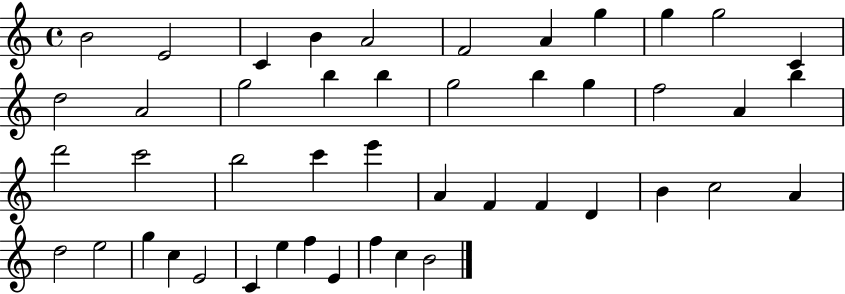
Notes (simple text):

B4/h E4/h C4/q B4/q A4/h F4/h A4/q G5/q G5/q G5/h C4/q D5/h A4/h G5/h B5/q B5/q G5/h B5/q G5/q F5/h A4/q B5/q D6/h C6/h B5/h C6/q E6/q A4/q F4/q F4/q D4/q B4/q C5/h A4/q D5/h E5/h G5/q C5/q E4/h C4/q E5/q F5/q E4/q F5/q C5/q B4/h